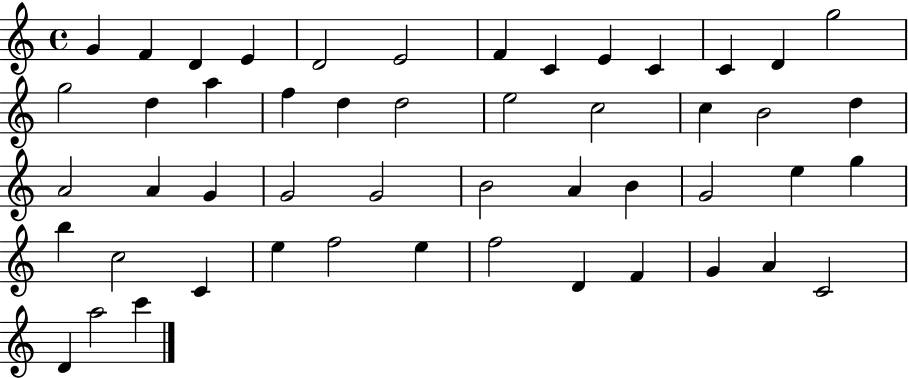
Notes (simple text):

G4/q F4/q D4/q E4/q D4/h E4/h F4/q C4/q E4/q C4/q C4/q D4/q G5/h G5/h D5/q A5/q F5/q D5/q D5/h E5/h C5/h C5/q B4/h D5/q A4/h A4/q G4/q G4/h G4/h B4/h A4/q B4/q G4/h E5/q G5/q B5/q C5/h C4/q E5/q F5/h E5/q F5/h D4/q F4/q G4/q A4/q C4/h D4/q A5/h C6/q